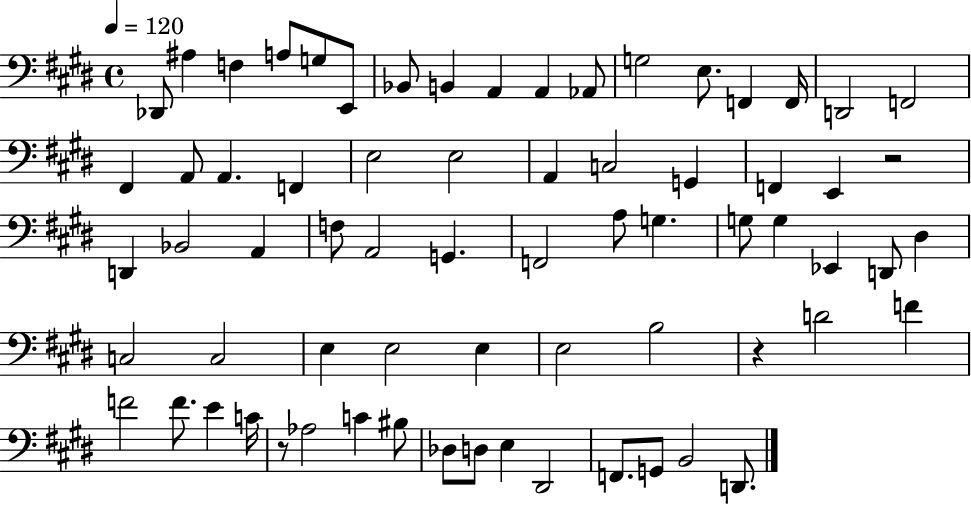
{
  \clef bass
  \time 4/4
  \defaultTimeSignature
  \key e \major
  \tempo 4 = 120
  des,8 ais4 f4 a8 g8 e,8 | bes,8 b,4 a,4 a,4 aes,8 | g2 e8. f,4 f,16 | d,2 f,2 | \break fis,4 a,8 a,4. f,4 | e2 e2 | a,4 c2 g,4 | f,4 e,4 r2 | \break d,4 bes,2 a,4 | f8 a,2 g,4. | f,2 a8 g4. | g8 g4 ees,4 d,8 dis4 | \break c2 c2 | e4 e2 e4 | e2 b2 | r4 d'2 f'4 | \break f'2 f'8. e'4 c'16 | r8 aes2 c'4 bis8 | des8 d8 e4 dis,2 | f,8. g,8 b,2 d,8. | \break \bar "|."
}